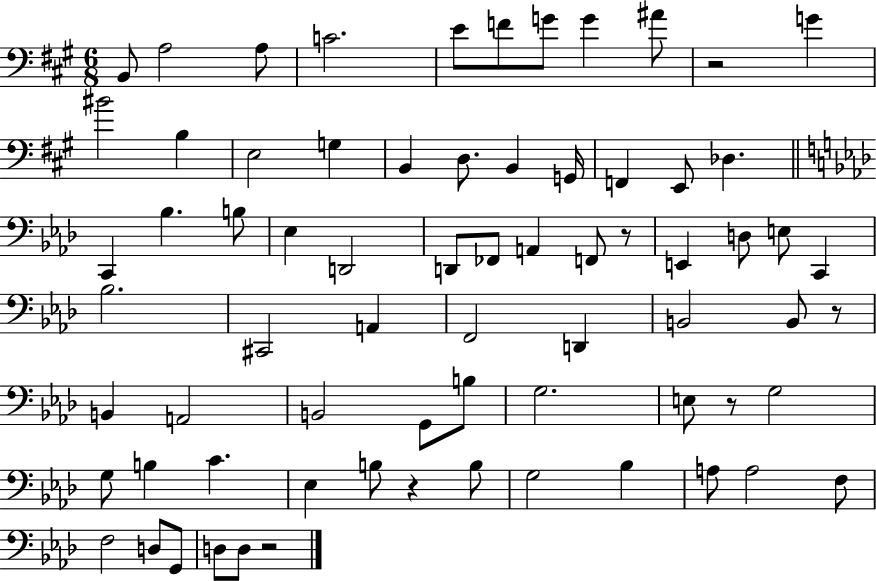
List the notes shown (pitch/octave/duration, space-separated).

B2/e A3/h A3/e C4/h. E4/e F4/e G4/e G4/q A#4/e R/h G4/q B#4/h B3/q E3/h G3/q B2/q D3/e. B2/q G2/s F2/q E2/e Db3/q. C2/q Bb3/q. B3/e Eb3/q D2/h D2/e Fb2/e A2/q F2/e R/e E2/q D3/e E3/e C2/q Bb3/h. C#2/h A2/q F2/h D2/q B2/h B2/e R/e B2/q A2/h B2/h G2/e B3/e G3/h. E3/e R/e G3/h G3/e B3/q C4/q. Eb3/q B3/e R/q B3/e G3/h Bb3/q A3/e A3/h F3/e F3/h D3/e G2/e D3/e D3/e R/h